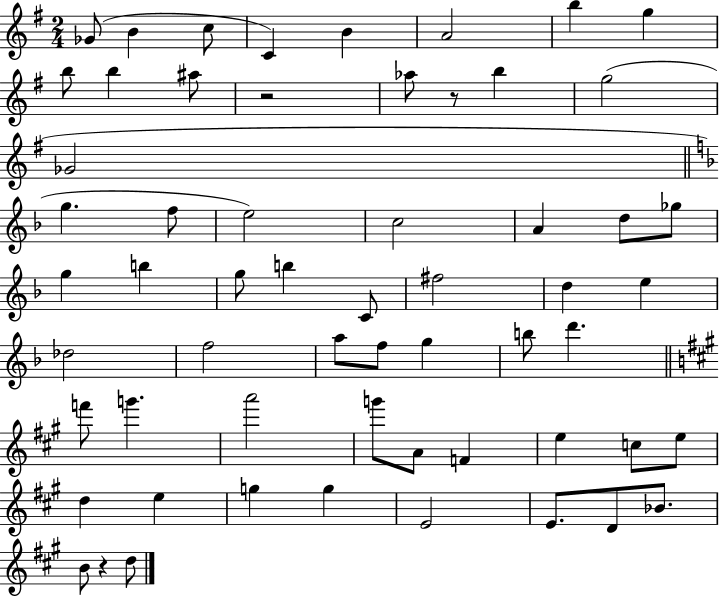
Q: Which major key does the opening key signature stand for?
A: G major